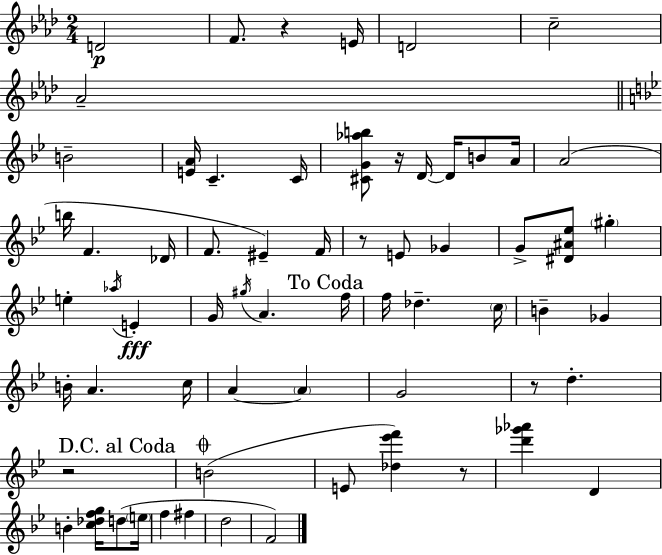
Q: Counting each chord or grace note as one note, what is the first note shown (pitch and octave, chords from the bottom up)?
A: D4